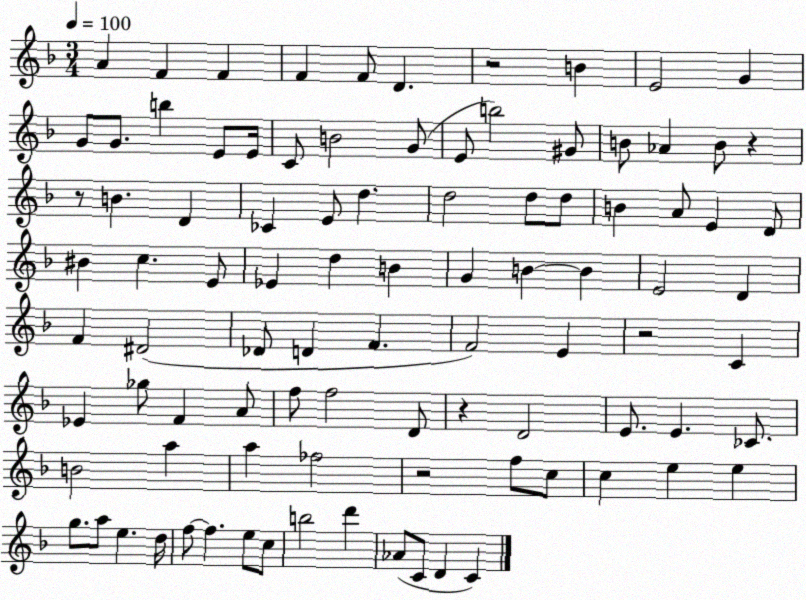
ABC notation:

X:1
T:
M:3/4
L:1/8
Q:1/4=100
K:F
A2 F2 F2 | F2 F D3 | z4 =B2 | E4 G2 |
G G3/2 =b2 E E/2 | C =B4 (G | E =b4) ^G | =B _A2 =B z2 |
z =B3 D2 | _C2 E d3 | d4 d d | =B2 A E2 D |
^B2 c3 E | _E2 d2 =B2 | G2 =B2- =B2 | E4 D2 |
F2 (^D4 | _D =D2 F3 | F4) E2 | z4 C2 |
_E2 _g F2 A | f f4 D | z2 D4 | E3/2 E3 _C3/2 |
=B4 a2 | a2 _f4 | z4 f c | c2 e2 e2 |
g3/2 a e3 d/2 | f- f3 e c | =b4 d'2 | (_A C D2 C2) |]